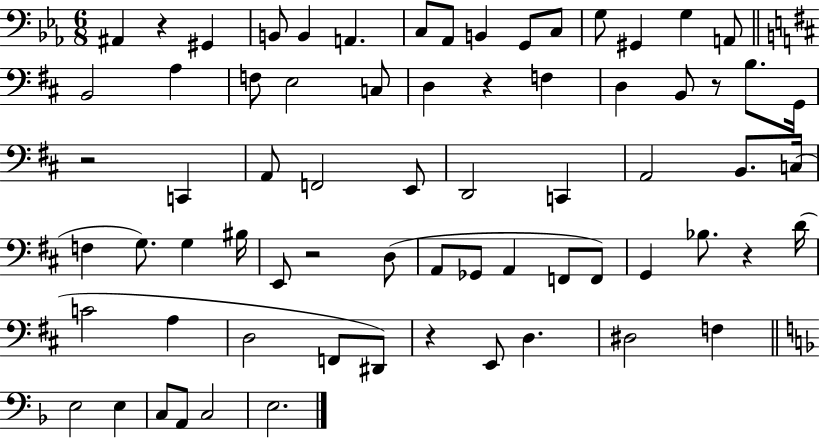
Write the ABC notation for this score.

X:1
T:
M:6/8
L:1/8
K:Eb clef=bass
^A,,2 z2 ^G,,2 | =B,, =B,,2 =A,,3 | C, A,, =B,,2 G,, C, | G, ^G,,2 =G,2 =A,, ||
K:D clef=bass
B,,4 A,2 | =F, E,4 =C, | D,2 z2 =F,2 | D,2 B,, z B,3/2 G,,/2 |
z4 =C,,2 | A,, =F,,4 E,, | D,,4 =C,,2 | A,,4 B,,3/2 (=C,/2 |
=F,2 G,3/2) G,2 ^B,/2 | E,, z4 (D, | A,, _G,, A,,2 =F,, =F,,) | G,,2 _B,3/2 z2 (D/2 |
=C4 A,2 | D,4 =F,, ^D,,) | z2 E,, D,3 | ^D,4 =F,2 ||
K:F clef=bass
E,4 E,2 | C, A,, C,4 | E,6 |]